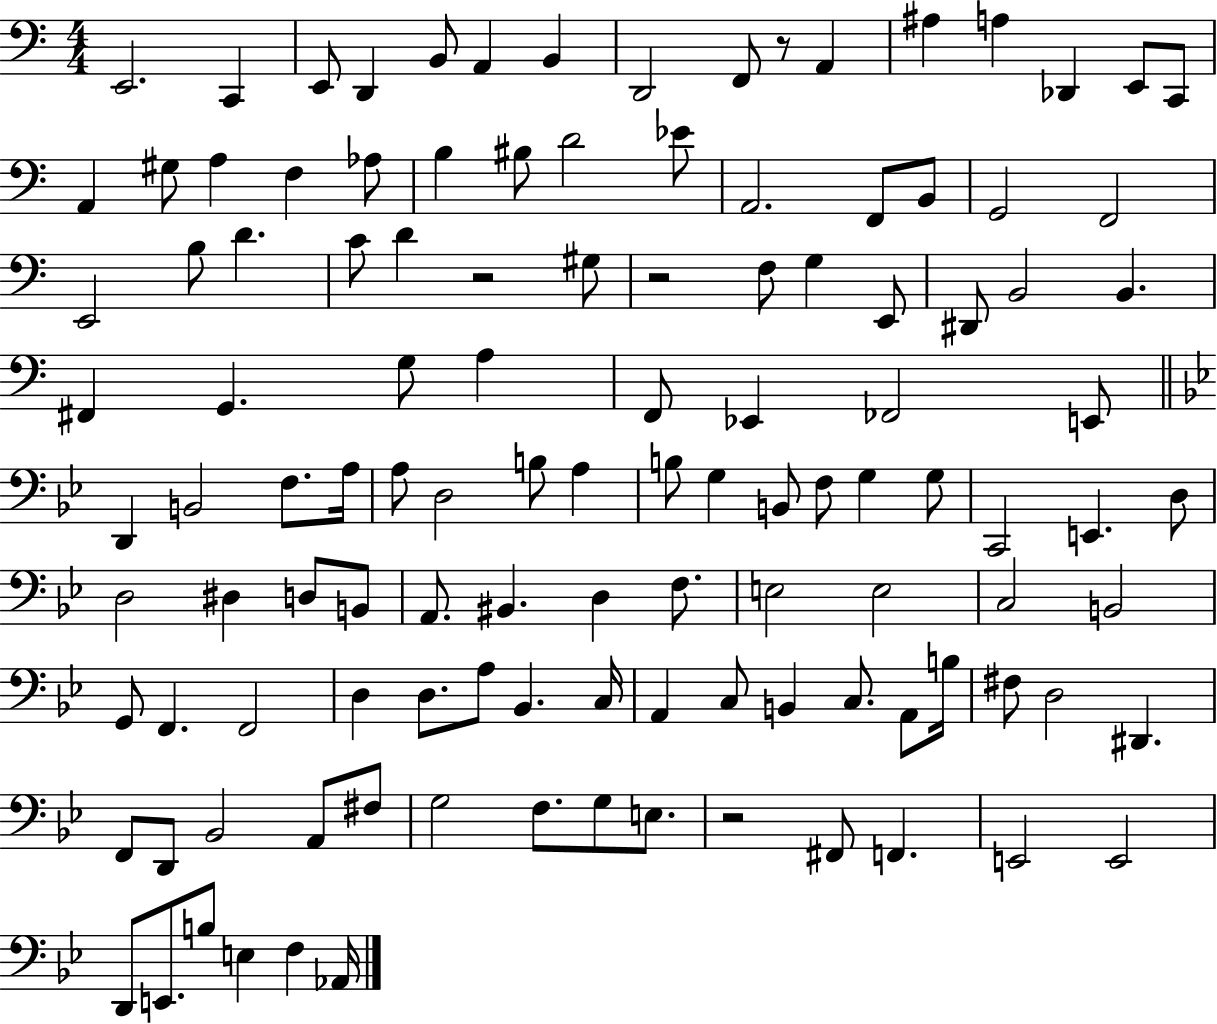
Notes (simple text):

E2/h. C2/q E2/e D2/q B2/e A2/q B2/q D2/h F2/e R/e A2/q A#3/q A3/q Db2/q E2/e C2/e A2/q G#3/e A3/q F3/q Ab3/e B3/q B#3/e D4/h Eb4/e A2/h. F2/e B2/e G2/h F2/h E2/h B3/e D4/q. C4/e D4/q R/h G#3/e R/h F3/e G3/q E2/e D#2/e B2/h B2/q. F#2/q G2/q. G3/e A3/q F2/e Eb2/q Fb2/h E2/e D2/q B2/h F3/e. A3/s A3/e D3/h B3/e A3/q B3/e G3/q B2/e F3/e G3/q G3/e C2/h E2/q. D3/e D3/h D#3/q D3/e B2/e A2/e. B#2/q. D3/q F3/e. E3/h E3/h C3/h B2/h G2/e F2/q. F2/h D3/q D3/e. A3/e Bb2/q. C3/s A2/q C3/e B2/q C3/e. A2/e B3/s F#3/e D3/h D#2/q. F2/e D2/e Bb2/h A2/e F#3/e G3/h F3/e. G3/e E3/e. R/h F#2/e F2/q. E2/h E2/h D2/e E2/e. B3/e E3/q F3/q Ab2/s